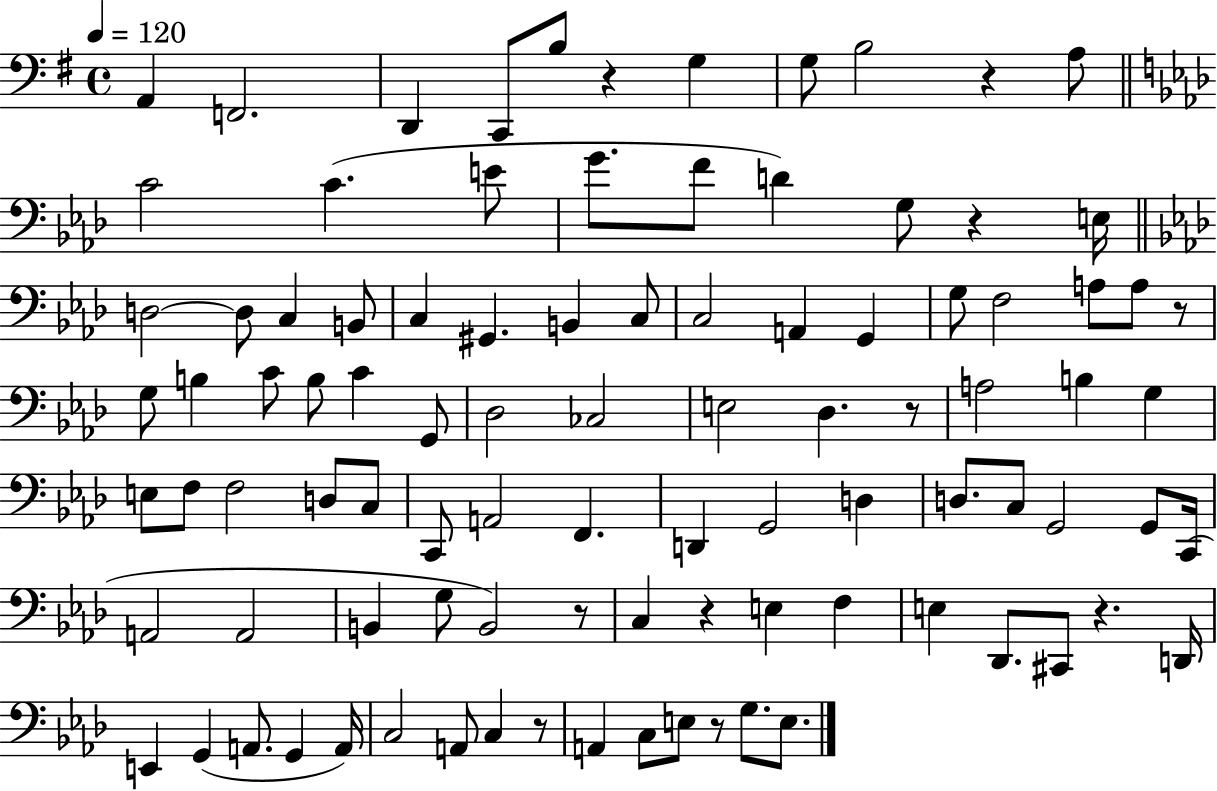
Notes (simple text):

A2/q F2/h. D2/q C2/e B3/e R/q G3/q G3/e B3/h R/q A3/e C4/h C4/q. E4/e G4/e. F4/e D4/q G3/e R/q E3/s D3/h D3/e C3/q B2/e C3/q G#2/q. B2/q C3/e C3/h A2/q G2/q G3/e F3/h A3/e A3/e R/e G3/e B3/q C4/e B3/e C4/q G2/e Db3/h Cb3/h E3/h Db3/q. R/e A3/h B3/q G3/q E3/e F3/e F3/h D3/e C3/e C2/e A2/h F2/q. D2/q G2/h D3/q D3/e. C3/e G2/h G2/e C2/s A2/h A2/h B2/q G3/e B2/h R/e C3/q R/q E3/q F3/q E3/q Db2/e. C#2/e R/q. D2/s E2/q G2/q A2/e. G2/q A2/s C3/h A2/e C3/q R/e A2/q C3/e E3/e R/e G3/e. E3/e.